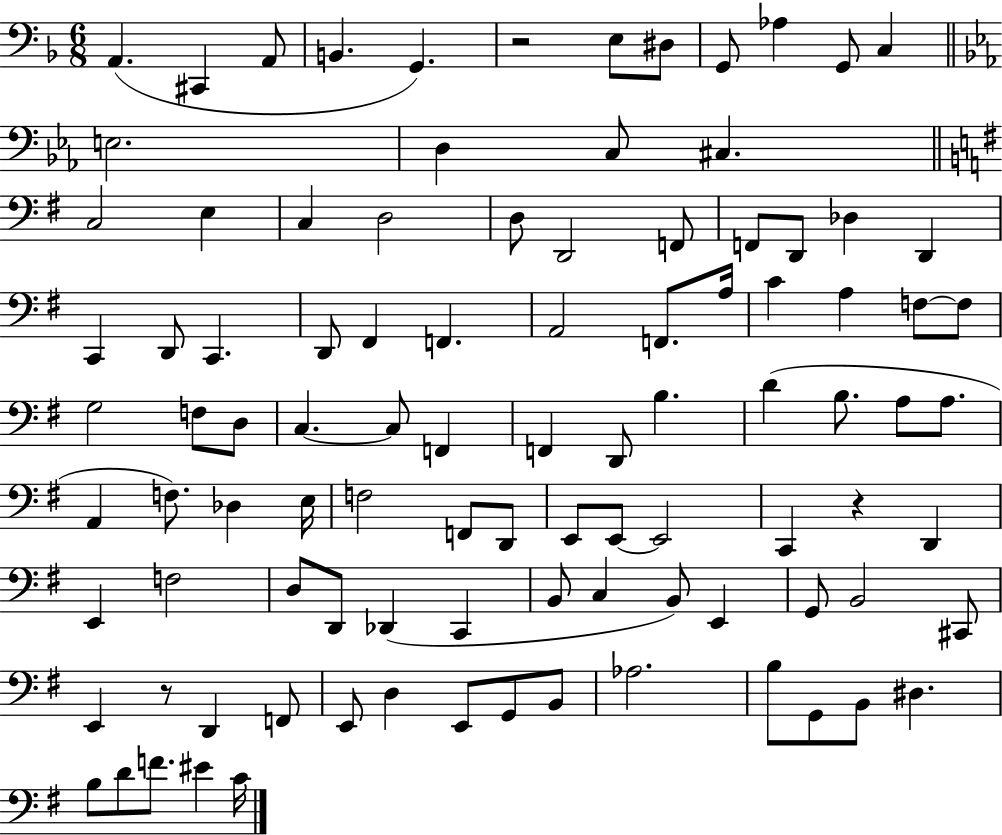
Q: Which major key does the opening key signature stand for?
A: F major